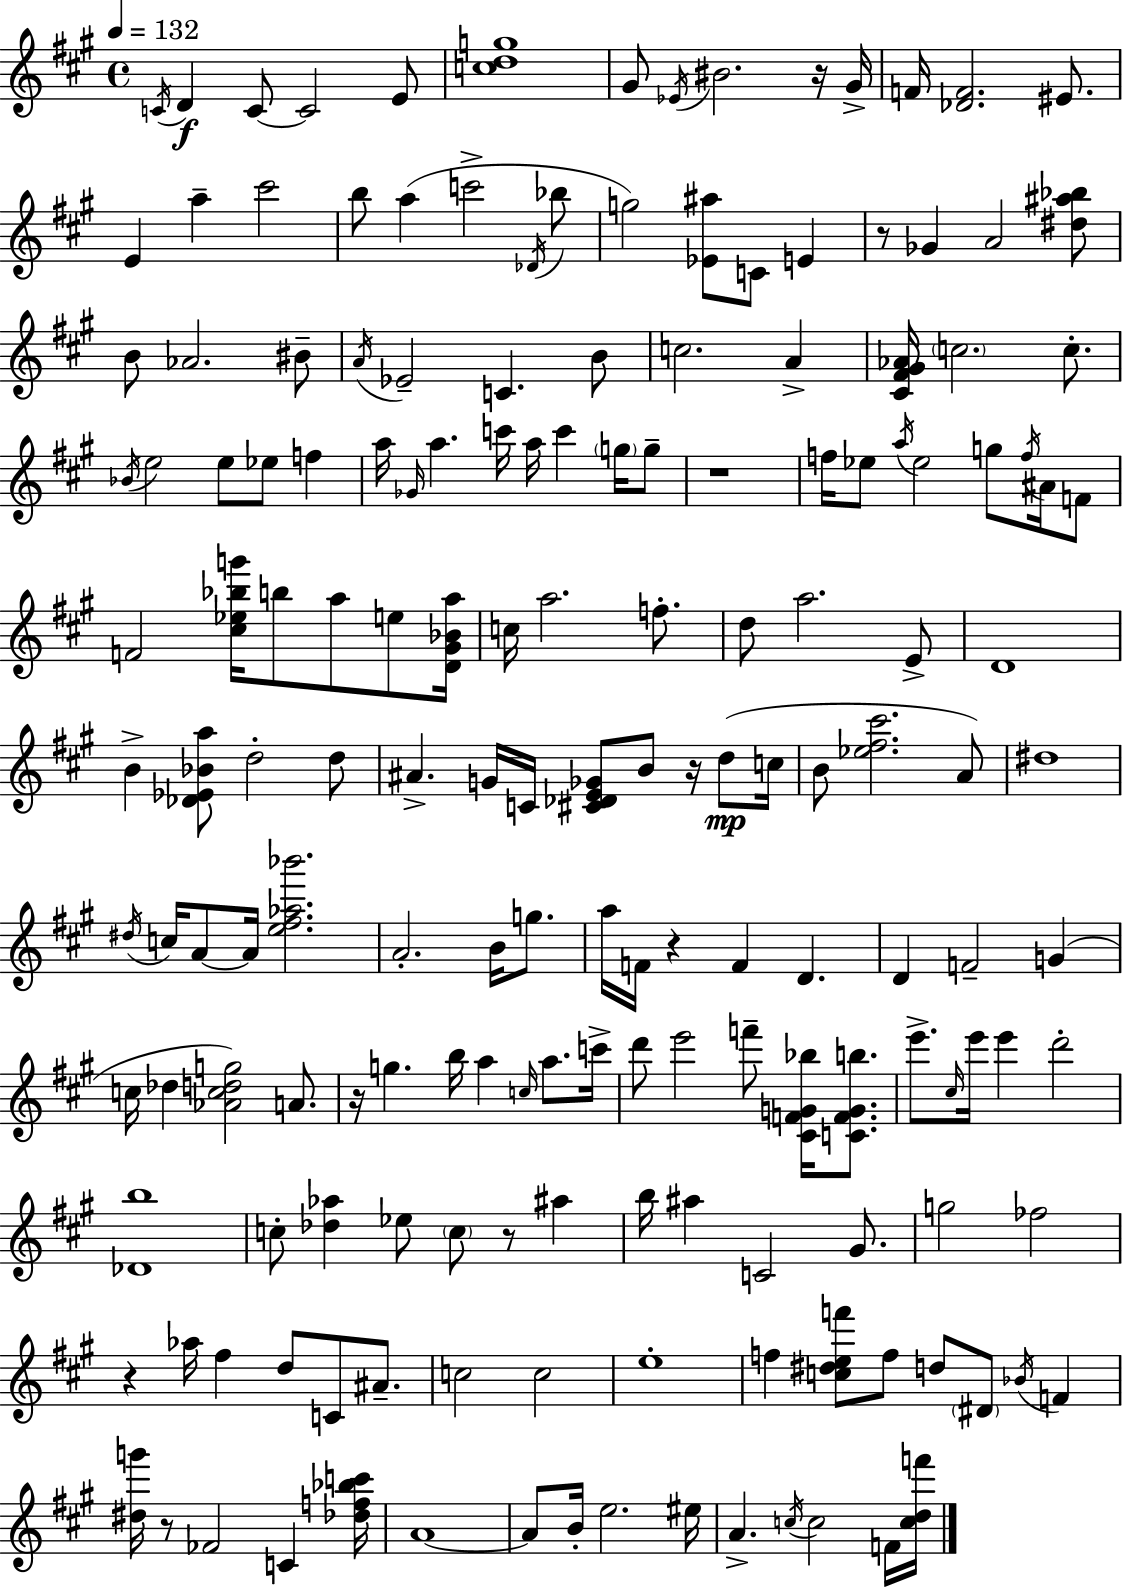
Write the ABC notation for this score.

X:1
T:
M:C
L:1/8
Q:1/4=132
K:A
{/=C/2} !f!D2 =C- =C4 E | [=cd=g]8 | G {/_E/2} ^B6 z/2 !accent!G/2 | =F/2 [_D=F]6 ^E3/2 |
E2 !tenuto!a2 c'4 | b (a2 !accent!=c'4 {/_D/2} _b | =g4) [_E^a] =C =E2 | z _G2 A4 [^d^a_b] |
B _A6 !tenuto!^B | {/A/2} !tenuto!_E4 =C3 B | =c6 !accent!A2 | [CFG_A]/2 =c6 .=c3/2 |
{/_B/2} e4 e _e =f2 | a/2 {_G/2} a3 =c'/2 a/2 =c'2 =g/2 !tenuto!=g | z8 | =f/2 _e {/a/2} _e4 =g {/=f/2} ^A/2 =F |
=F4 [c_e_b=g']/2 =b a =e [D^G_Ba]/2 | =c/2 a6 .=f3/2 | d a6 !accent!E | D8 |
!accent!B2 [_D_E_Ba] .=d4 =d | !accent!^A3 =G/2 =C/2 [^C_DE_G] B z/2 (!mp!=d =c/2 | B [_efc']6 A) | ^d8 |
{/^d/2} =c/2 A- A/2 [ef_a_b']6 | .A6 B/2 =g3/2 | a/2 =F/2 z2 =F2 D3 | D2 !tenuto!=F4 (=G2 |
=c/2 _d2 [_A=c=d=g]4) =A3/2 | z/2 =g3 b/2 a2 {=c/2} a3/2 !accent!=c'/2 | d' e'4 !tenuto!=f' [C=F=G_b]/2 [=C=F=G=b]3/2 | !accent!e'3/2 {c/2} e'/2 e'2 .d'4 |
[_Db]8 | .=c [_d_a]2 _e =c z ^a2 | b/2 ^a2 =C4 G3/2 | =g4 _f4 |
z2 _a/2 f2 d =C !tenuto!^A3/2 | =c4 =c4 | .e8 | =f2 [=c^de=f'] =f =d ^D {/_B/2} =F2 |
[^d=g']/2 z _F4 =C2 [_d=f_b=c']/2 | A8- | A .B/2 e6 ^e/2 | !accent!A3 {/=c/2} =c4 =F/2 [=cd=f']/2 |]